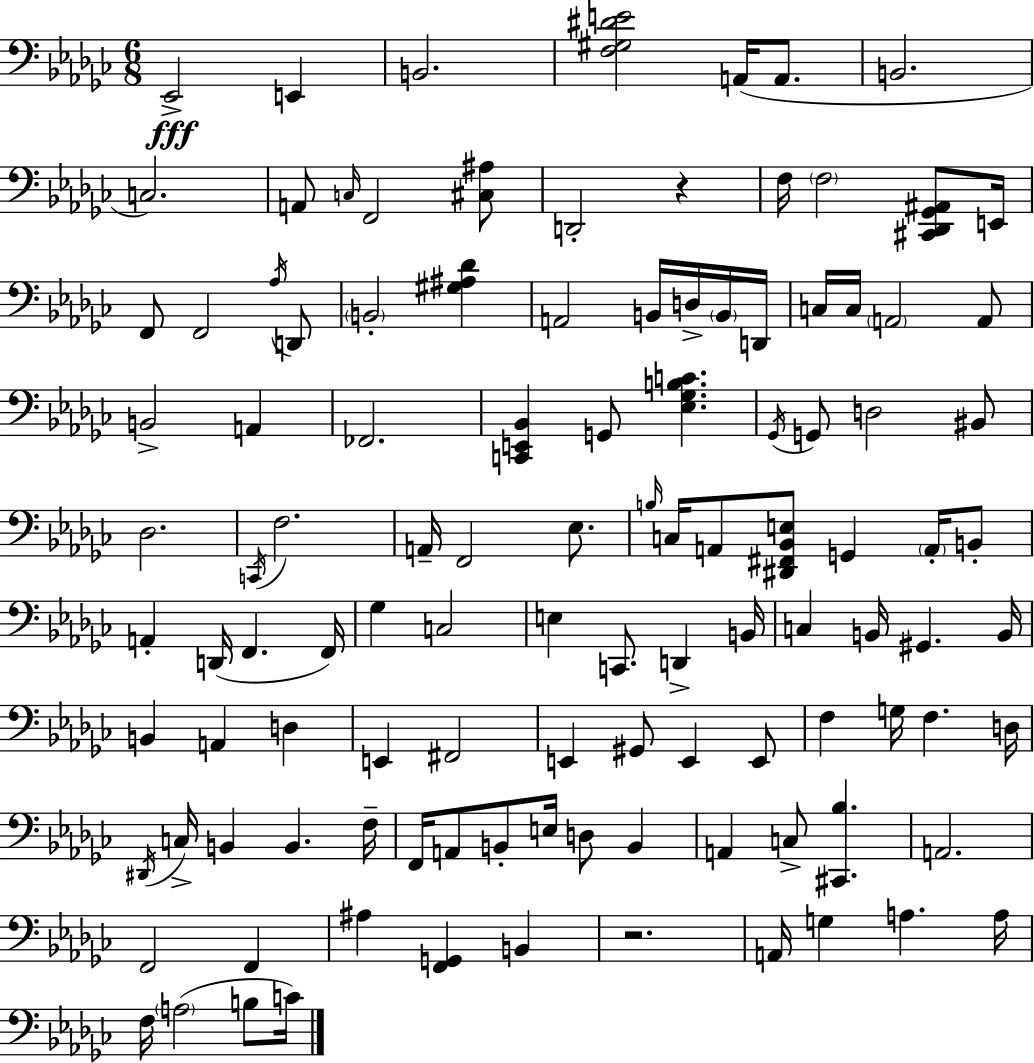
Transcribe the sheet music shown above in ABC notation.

X:1
T:
M:6/8
L:1/8
K:Ebm clef=bass
!fff!!accent!E,,4 =E,,2 | =B,,6 | [F,^G,^D=E]4 (=A,,/2 =A,,3/2 | =B,,6 |
=C,6) | =A,, {=C,/2} F,,4 [^C,^A,] | .=D,,4 z2 | F,/2 F,4 [^C,,D,,G,,^A,,] =E,,/2 |
F,, F,,4 {/A,/2} =D,, | .=B,,4 [^G,^A,D]2 | =A,,4 =B,,/2 !accent!=D,/2 =B,,/2 =D,,/2 | =C,/2 =C,/2 =A,,4 =A,, |
!accent!=B,,4 =A,,2 | _F,,6 | [=C,,=E,,B,,]2 =G,, [_E,_G,=B,=C]3 | {/G,,/2} =G,, =D,4 ^B,, |
D,6 | {/=C,,/2} F,6 | !tenuto!=A,,/2 F,,4 E,3/2 | {=B,/2} =C,/2 =A,, [^D,,^F,,_B,,=E,] =G,,2 .=A,,/2 .=B,, |
.=A,,2 (=D,,/2 F,,3 F,,/2) | G,2 =C,4 | =E,2 =C,,3/2 !accent!=D,,2 =B,,/2 | =C,2 =B,,/2 ^G,,3 =B,,/2 |
=B,,2 =A,,2 =D,2 | =E,,2 ^F,,4 | =E,,2 ^G,, =E,,2 =E,, | F,2 =G,/2 F,3 =D,/2 |
{/^D,,/2} !accent!=C,/2 =B,,2 =B,,3 !tenuto!F,/2 | F,,/2 =A,, .=B,, =E,/2 =D, =B,,2 | =A,,2 !accent!=C, [^C,,B,]3 | =A,,6 |
F,,4 F,,2 | ^A,2 [F,,=G,,]2 =B,,2 | z6 | =A,,/2 =G,2 =A,3 =A,/2 |
F,/2 (=A,4 =B, =C/2) |]